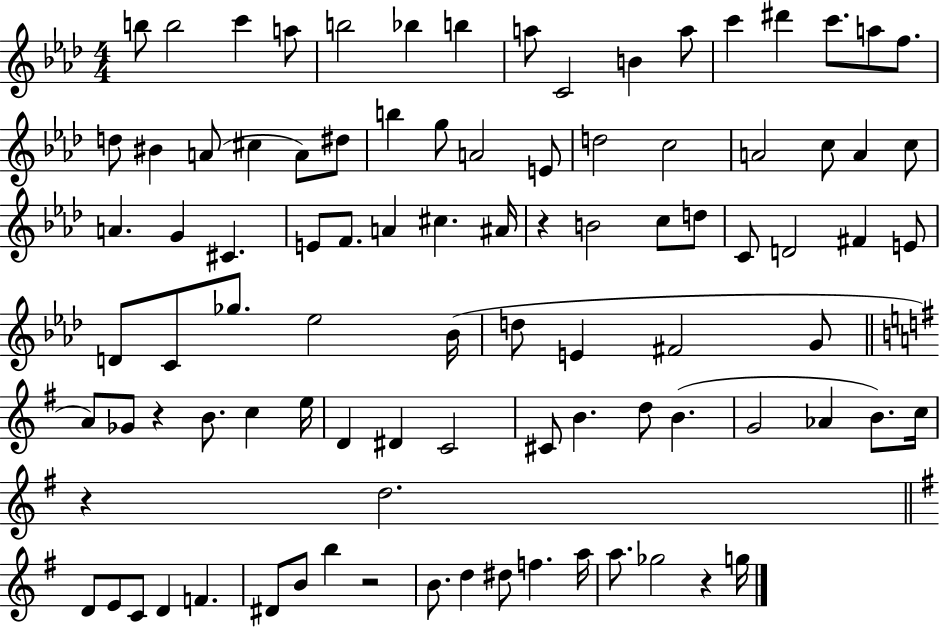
X:1
T:
M:4/4
L:1/8
K:Ab
=b =b4 c'2 =a | =b4 _b2 =b2 | =a C4 =B2 =a | c'2 ^d'2 c'3/2 =a f3/2 |
=d ^B2 (=A ^c2 =A) ^d | =b2 g =A4 =E | =d4 c4 | =A4 c =A2 c |
=A3 G2 ^C3 | =E F3/2 =A2 ^c3 ^A/2 | z2 =B4 c =d | C =D4 ^F2 =E |
=D C _g3/2 e4 (B/2 | =d =E2 ^F4 G ||
K:Em
A) _G z2 B3/2 c2 e/2 | D2 ^D2 C4 | ^C B3 d (B3 | G4 _A2 B3/2) c/2 |
z2 d6 ||
K:G
D E C D2 =F3 | ^D B b2 z4 | B3/2 d2 ^d =f3 a/2 | a3/2 _g4 z2 =g/2 |]